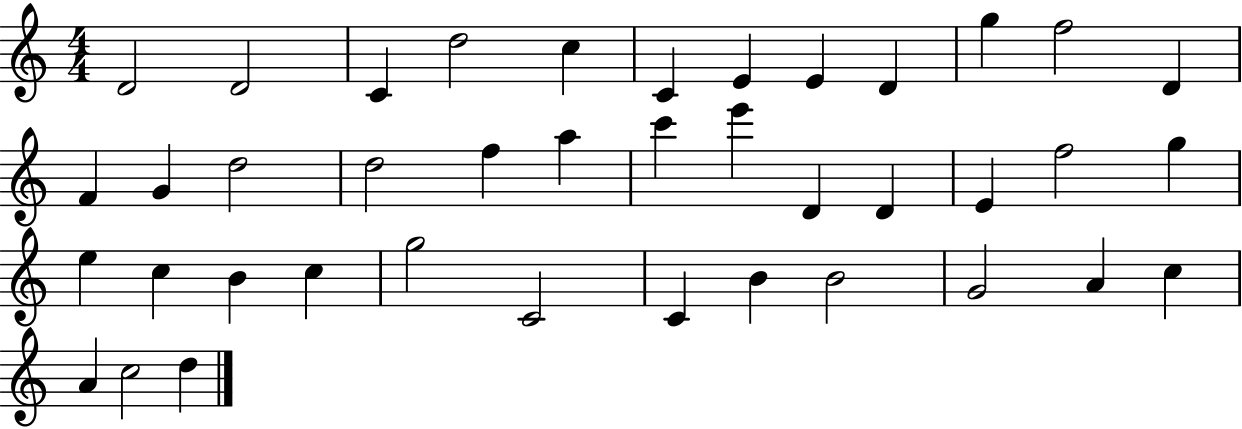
X:1
T:
M:4/4
L:1/8
K:C
D4 D4 | C2 d4 c2 | C2 E2 E2 D2 | g2 f4 D2 |
F2 G2 d4 | d4 f2 a2 | c'2 e'2 D2 D2 | E2 f4 g2 |
e2 c2 B2 c2 | g4 C4 | C2 B2 B4 | G4 A2 c2 |
A2 c4 d2 |]